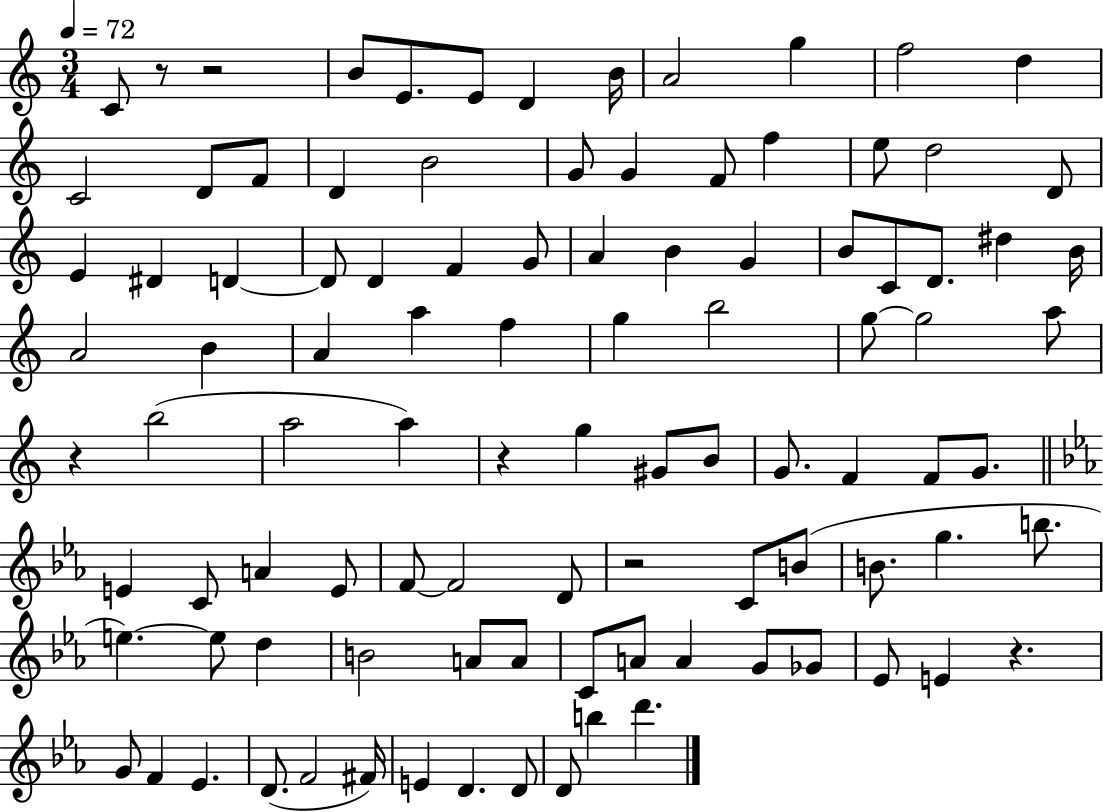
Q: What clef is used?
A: treble